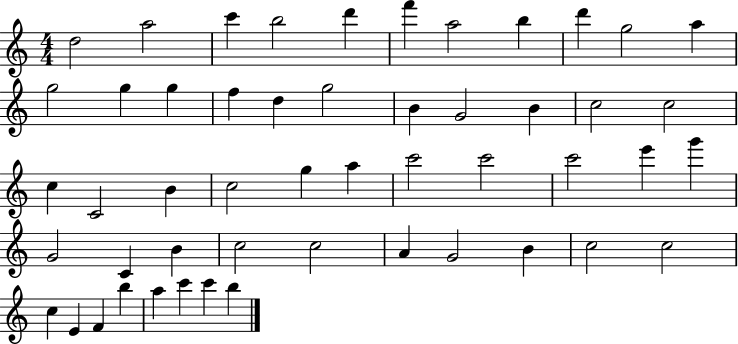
X:1
T:
M:4/4
L:1/8
K:C
d4 a4 | c'2 b4 d'2 | f'2 a4 b2 | d'2 g4 a2 |
g4 g2 g2 | f2 d2 g4 | B2 G4 B2 | c4 c4 |
c2 C4 B2 | c4 g2 a2 | c'4 c'4 | c'4 e'2 g'2 |
G4 C2 B2 | c4 c4 | A2 G4 B2 | c4 c4 |
c2 E2 F2 b2 | a2 c'2 c'2 b2 |]